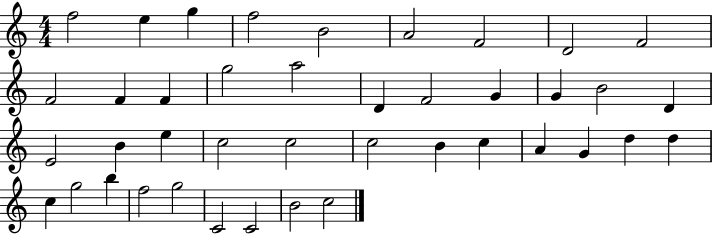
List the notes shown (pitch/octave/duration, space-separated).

F5/h E5/q G5/q F5/h B4/h A4/h F4/h D4/h F4/h F4/h F4/q F4/q G5/h A5/h D4/q F4/h G4/q G4/q B4/h D4/q E4/h B4/q E5/q C5/h C5/h C5/h B4/q C5/q A4/q G4/q D5/q D5/q C5/q G5/h B5/q F5/h G5/h C4/h C4/h B4/h C5/h